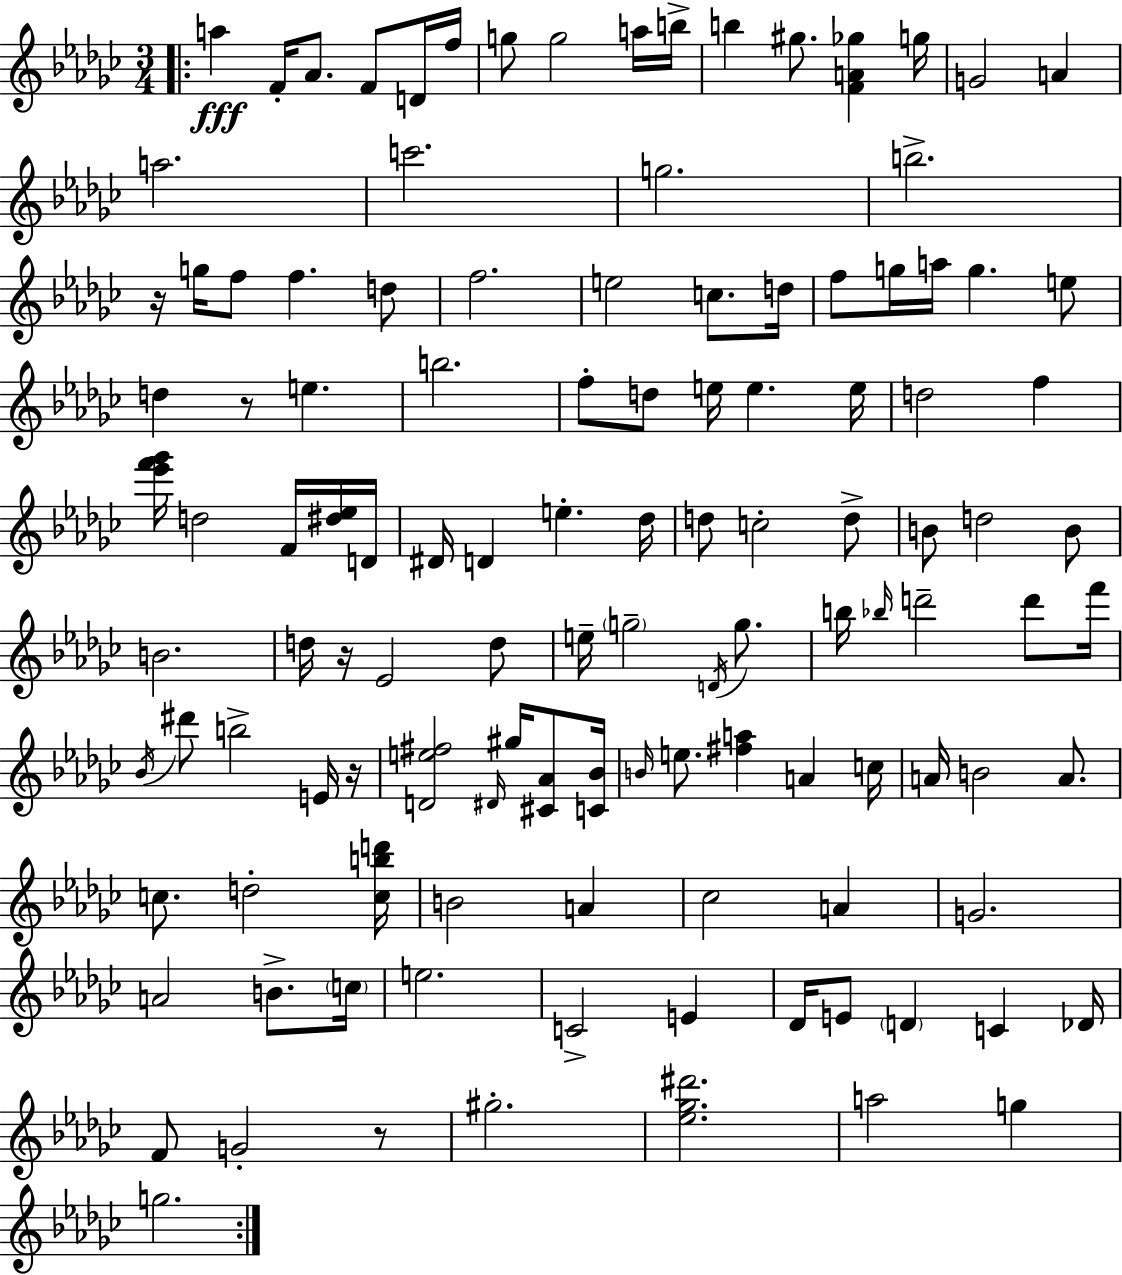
{
  \clef treble
  \numericTimeSignature
  \time 3/4
  \key ees \minor
  \repeat volta 2 { \bar ".|:" a''4\fff f'16-. aes'8. f'8 d'16 f''16 | g''8 g''2 a''16 b''16-> | b''4 gis''8. <f' a' ges''>4 g''16 | g'2 a'4 | \break a''2. | c'''2. | g''2. | b''2.-> | \break r16 g''16 f''8 f''4. d''8 | f''2. | e''2 c''8. d''16 | f''8 g''16 a''16 g''4. e''8 | \break d''4 r8 e''4. | b''2. | f''8-. d''8 e''16 e''4. e''16 | d''2 f''4 | \break <ees''' f''' ges'''>16 d''2 f'16 <dis'' ees''>16 d'16 | dis'16 d'4 e''4.-. des''16 | d''8 c''2-. d''8-> | b'8 d''2 b'8 | \break b'2. | d''16 r16 ees'2 d''8 | e''16-- \parenthesize g''2-- \acciaccatura { d'16 } g''8. | b''16 \grace { bes''16 } d'''2-- d'''8 f'''16 | \break \acciaccatura { bes'16 } dis'''8 b''2-> e'16 r16 | <d' e'' fis''>2 \grace { dis'16 } gis''16 <cis' aes'>8 <c' bes'>16 | \grace { b'16 } e''8. <fis'' a''>4 a'4 c''16 | a'16 b'2 a'8. | \break c''8. d''2-. <c'' b'' d'''>16 | b'2 a'4 | ces''2 a'4 | g'2. | \break a'2 b'8.-> \parenthesize c''16 | e''2. | c'2-> e'4 | des'16 e'8 \parenthesize d'4 c'4 des'16 | \break f'8 g'2-. r8 | gis''2.-. | <ees'' ges'' dis'''>2. | a''2 g''4 | \break g''2. | }
}